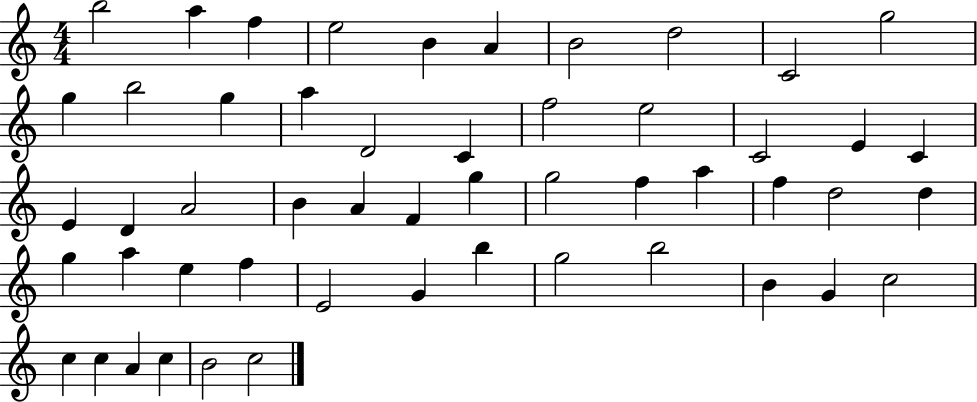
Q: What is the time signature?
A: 4/4